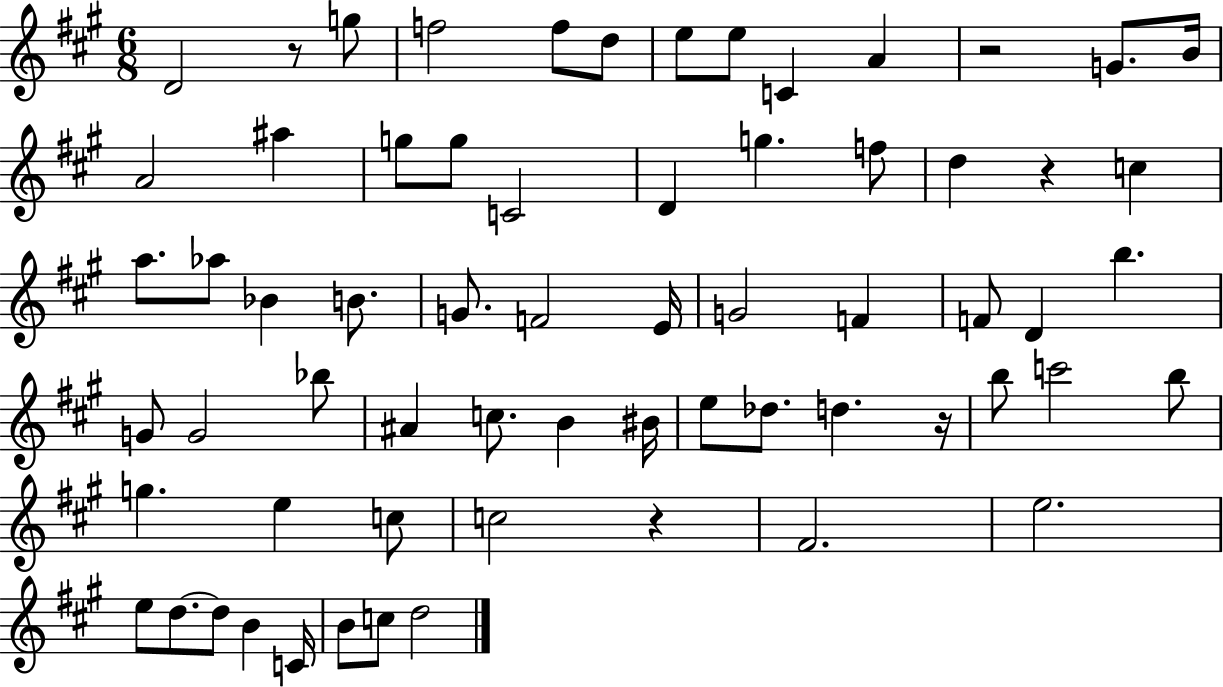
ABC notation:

X:1
T:
M:6/8
L:1/8
K:A
D4 z =g | =f4 =f d | e e =C2 A2 | z4 =G3/2 B/2 |
A4 ^a2 | =g =g =C4 | D2 =g3 =f | d2 z2 =c2 |
a3/2 _a _B2 =B3/2 | =G3/2 =F4 E/2 | =G4 =F2 | =F D2 b3 |
=G =G4 _b | ^A2 =c3/2 B2 ^B/2 | e _d3/2 =d3 z/2 | b =c'4 b |
=g3 e2 =c | =c4 z2 | F6 | e6 |
e d3/2- d B2 =C/2 | B =c d4 |]